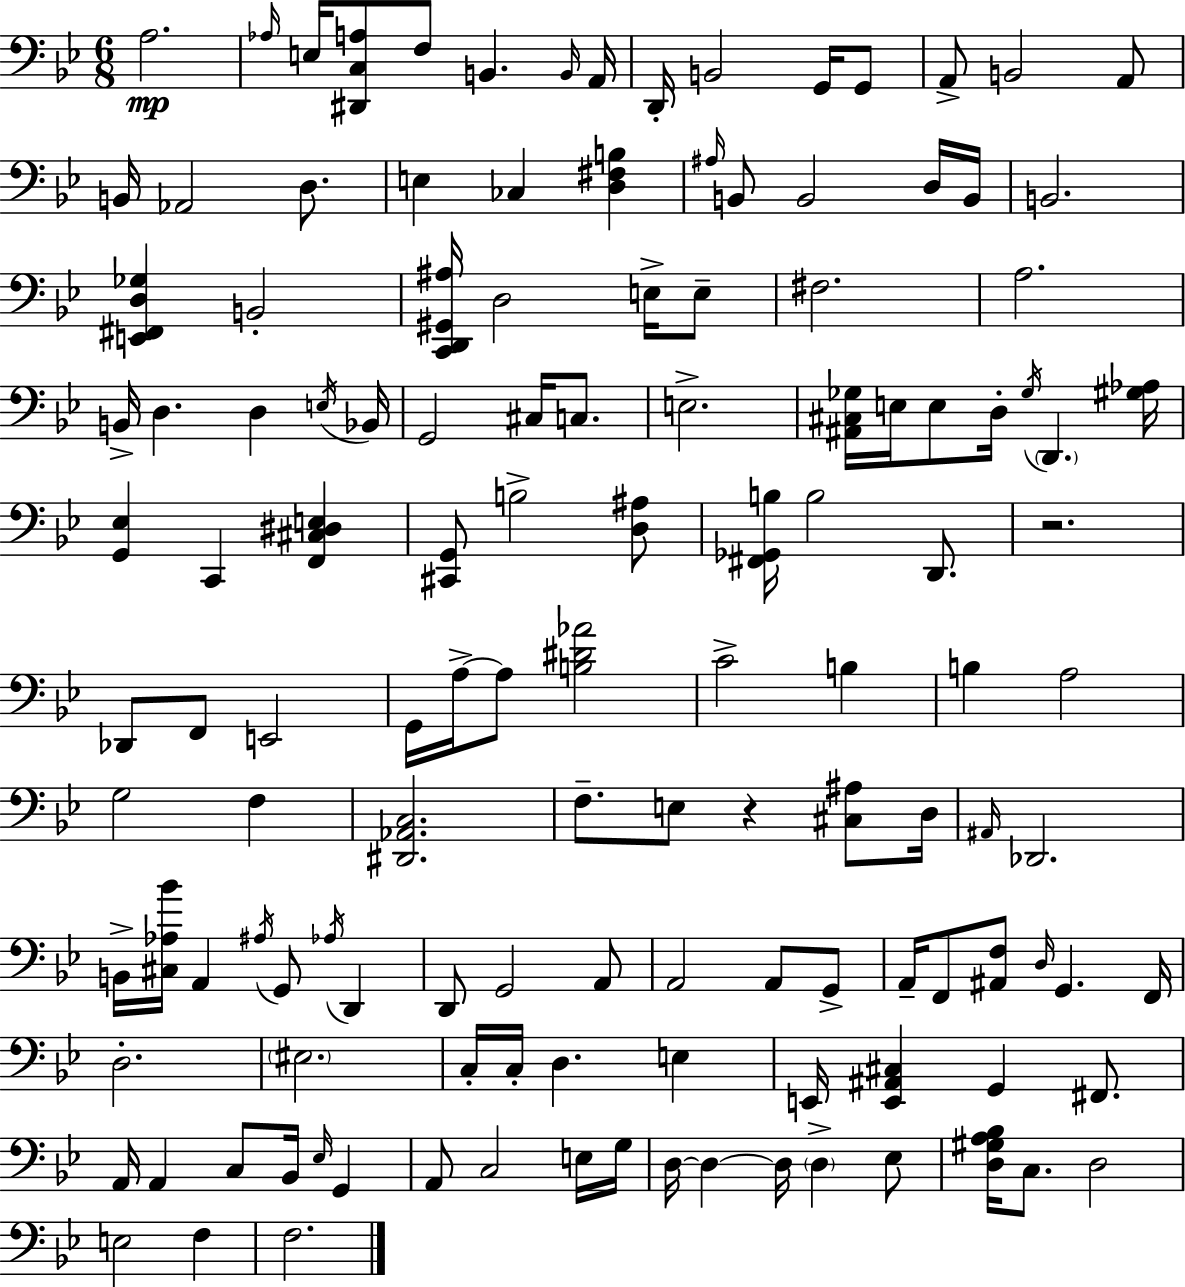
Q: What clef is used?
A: bass